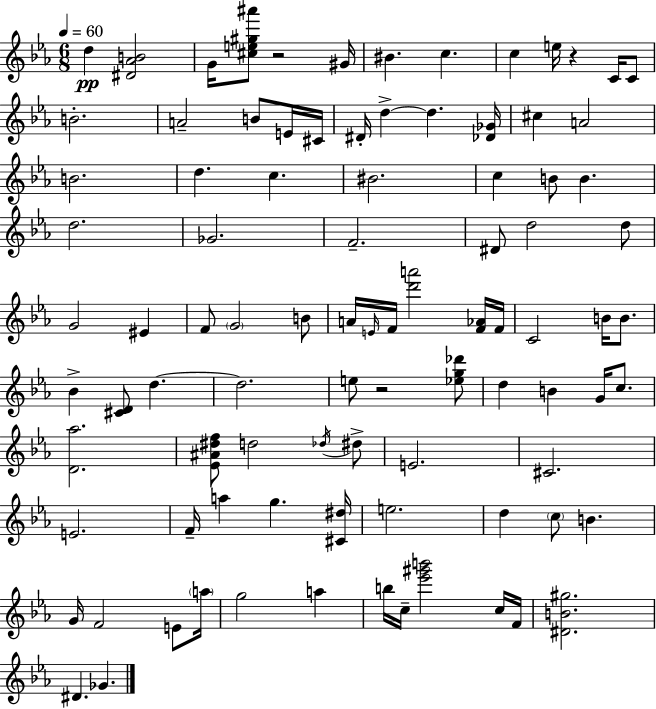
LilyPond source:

{
  \clef treble
  \numericTimeSignature
  \time 6/8
  \key c \minor
  \tempo 4 = 60
  d''4\pp <dis' aes' b'>2 | g'16 <cis'' e'' gis'' ais'''>8 r2 gis'16 | bis'4. c''4. | c''4 e''16 r4 c'16 c'8 | \break b'2.-. | a'2-- b'8 e'16 cis'16 | dis'16-. d''4->~ d''4. <des' ges'>16 | cis''4 a'2 | \break b'2. | d''4. c''4. | bis'2. | c''4 b'8 b'4. | \break d''2. | ges'2. | f'2.-- | dis'8 d''2 d''8 | \break g'2 eis'4 | f'8 \parenthesize g'2 b'8 | a'16 \grace { e'16 } f'16 <d''' a'''>2 <f' aes'>16 f'16 | c'2 b'16 b'8. | \break bes'4-> <cis' d'>8 d''4.~ | d''2. | e''8 r2 <ees'' g'' des'''>8 | d''4 b'4 g'16 c''8. | \break <d' aes''>2. | <ees' ais' dis'' f''>8 d''2 \acciaccatura { des''16 } dis''8-> | e'2. | cis'2. | \break e'2. | f'16-- a''4 g''4. <cis' dis''>16 | e''2. | d''4 \parenthesize c''8 b'4. | \break g'16 f'2 e'8 \parenthesize a''16 | g''2 a''4 | b''16 c''16-- <ees''' gis''' b'''>2 c''16 f'16 | <dis' b' gis''>2. | \break dis'4. ges'4. | \bar "|."
}